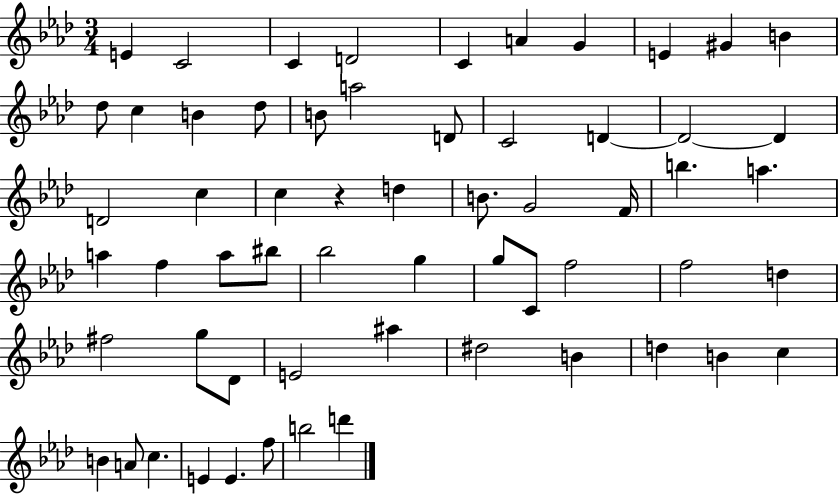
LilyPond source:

{
  \clef treble
  \numericTimeSignature
  \time 3/4
  \key aes \major
  e'4 c'2 | c'4 d'2 | c'4 a'4 g'4 | e'4 gis'4 b'4 | \break des''8 c''4 b'4 des''8 | b'8 a''2 d'8 | c'2 d'4~ | d'2~ d'4 | \break d'2 c''4 | c''4 r4 d''4 | b'8. g'2 f'16 | b''4. a''4. | \break a''4 f''4 a''8 bis''8 | bes''2 g''4 | g''8 c'8 f''2 | f''2 d''4 | \break fis''2 g''8 des'8 | e'2 ais''4 | dis''2 b'4 | d''4 b'4 c''4 | \break b'4 a'8 c''4. | e'4 e'4. f''8 | b''2 d'''4 | \bar "|."
}